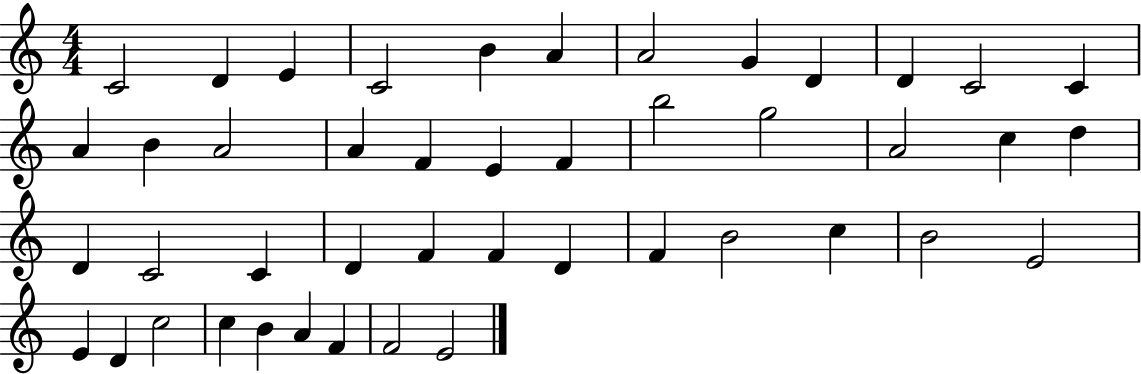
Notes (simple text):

C4/h D4/q E4/q C4/h B4/q A4/q A4/h G4/q D4/q D4/q C4/h C4/q A4/q B4/q A4/h A4/q F4/q E4/q F4/q B5/h G5/h A4/h C5/q D5/q D4/q C4/h C4/q D4/q F4/q F4/q D4/q F4/q B4/h C5/q B4/h E4/h E4/q D4/q C5/h C5/q B4/q A4/q F4/q F4/h E4/h